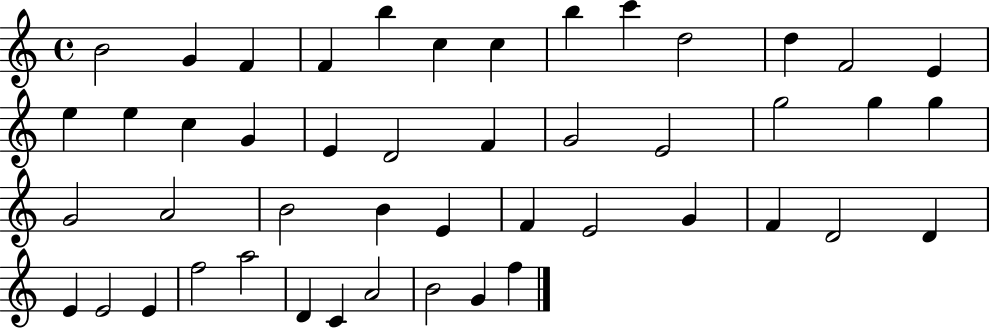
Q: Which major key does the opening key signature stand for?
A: C major